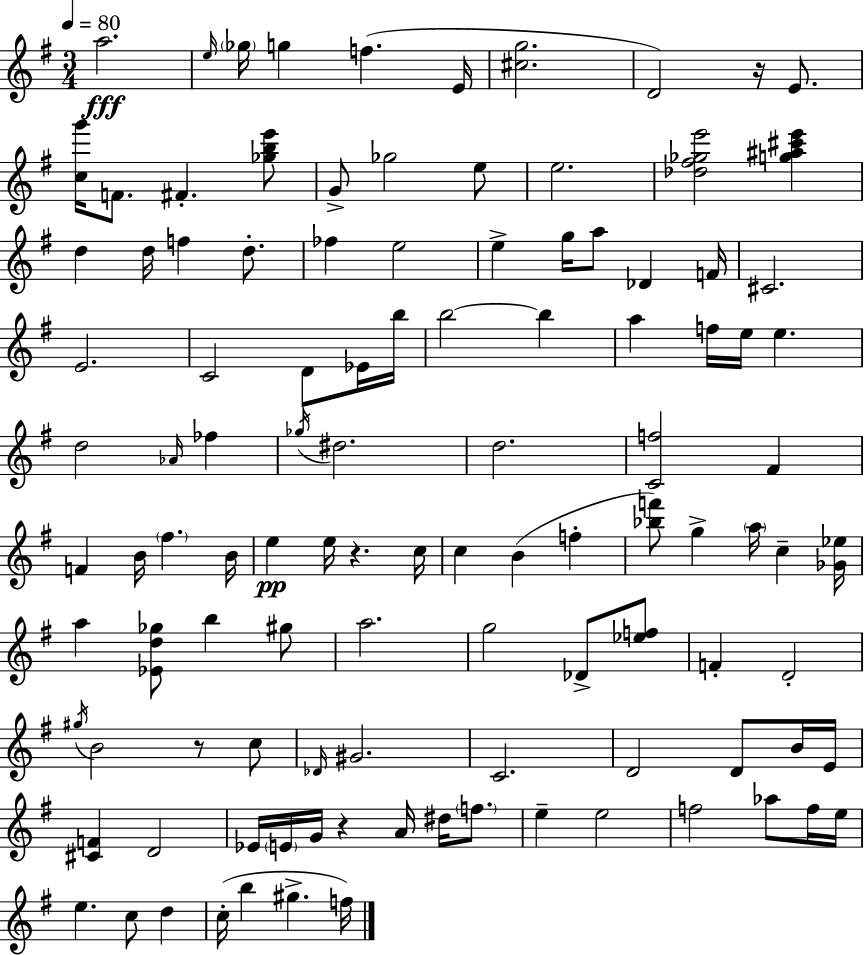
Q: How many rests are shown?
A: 4